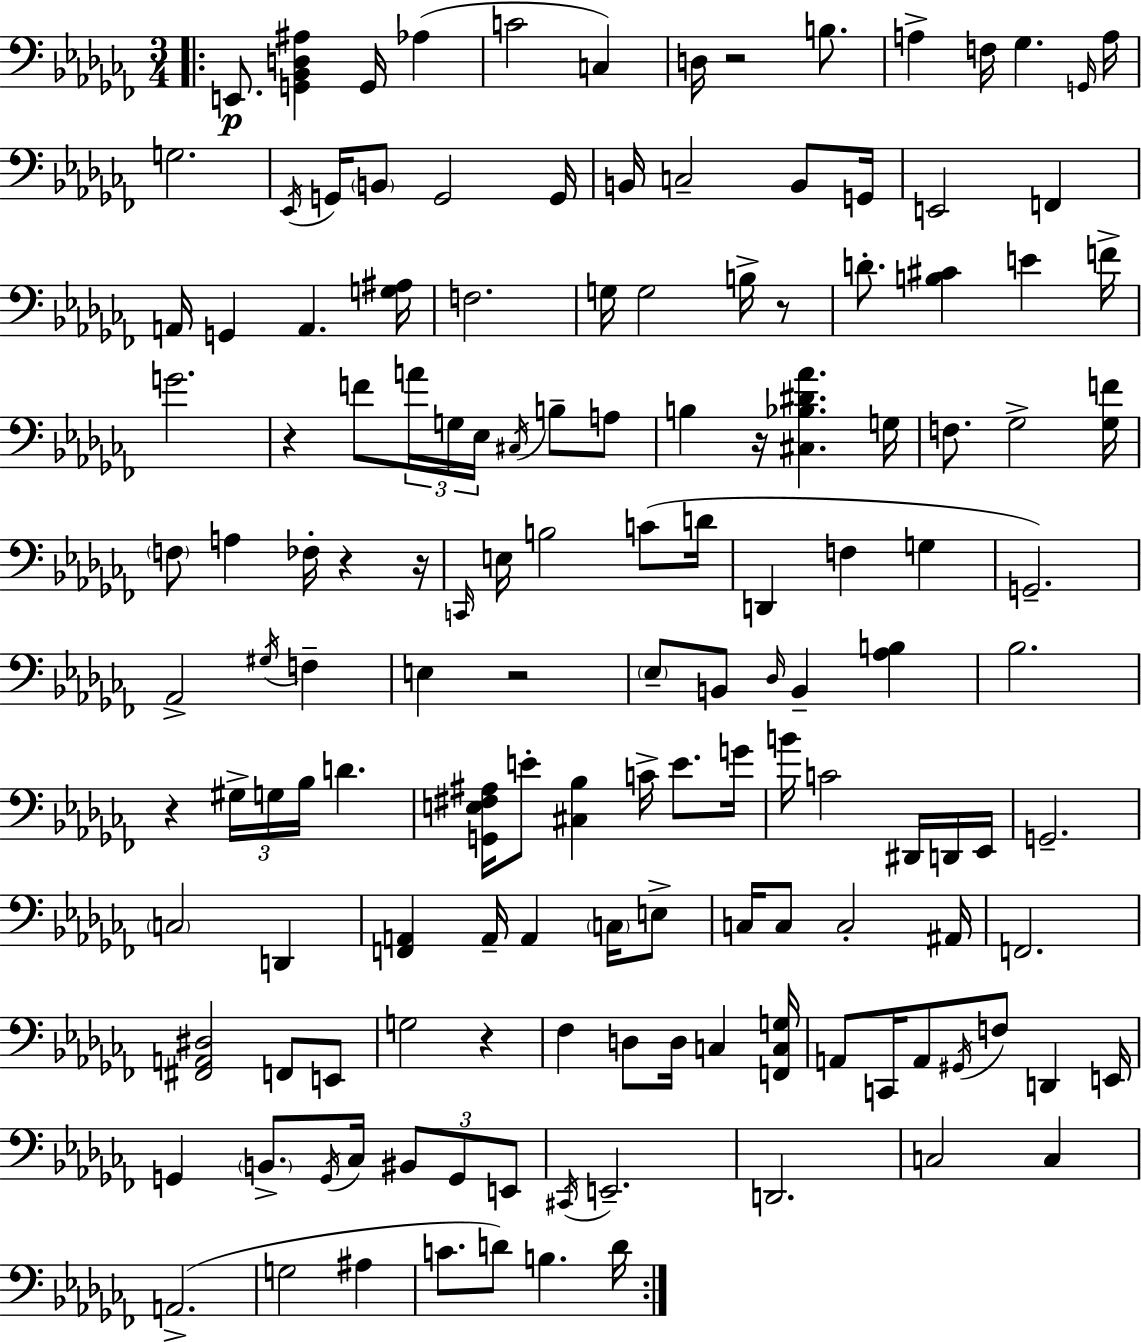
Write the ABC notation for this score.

X:1
T:
M:3/4
L:1/8
K:Abm clef=bass
|: !p!=E,,3/2 [=G,,B,,=D,^A,]2 =G,,/2 (_A,2 | =C4 =C,2) | =D,/2 z4 =B,3/2 | !accent!=A,2 =F,/2 G,3 {=G,,/2} =A,/2 |
=G,6 | {/E,,/2} =G,,/2 =B,, =G,,4 =G,,/2 | =B,,/2 !tenuto!=C,4 =B,, =G,,/2 | =E,,4 =F,,2 |
=A,,/2 =G,,2 =A,,3 [=G,^A,]/2 | =F,6 | =G,/2 =G,4 !accent!=B,/2 z | .=D3/2 [=B,^C]2 =E2 !accent!=F/2 |
=G6 | z2 =F (3=A/2 =G,/2 E,/2 {/^C,/2} !tenuto!=B, =A, | =B,2 z/2 [^C,_B,^DA]3 =G,/2 | =F,3/2 !accent!G,4 [G,=F]/2 |
=F, =A,2 ._F,/2 z2 z/2 | {=C,,/2} =E,/2 =B,4 (=C =D/2 | =D,,2 =F,2 =G,2 | !tenuto!=G,,6) |
!accent!A,,4 {/^G,/2} !tenuto!=F,2 | =E,2 z4 | !tenuto!E, =B,, {D,/2} !tenuto!=B,,2 [A,=B,]2 | B,6 |
z2 (3!accent!^G,/2 =G,/2 B,/2 =D3 | [=G,,=E,^F,^A,]/2 .=E [^C,B,]2 !accent!=C/2 =E3/2 =G/2 | =B/2 =C4 ^D,,/2 =D,,/2 E,,/2 | !tenuto!=G,,6 |
=C,4 =D,,2 | [=F,,=A,,]2 !tenuto!=A,,/2 =A,,2 =C,/2 !accent!=E, | =C,/2 =C, .=C,4 ^A,,/2 | =F,,6 |
[^F,,=A,,^D,]4 =F,, =E,, | =G,4 z2 | F,2 =D, =D,/2 =C,2 [=F,,=C,=G,]/2 | =A,, =C,,/2 =A,, {/^G,,/2} =F, =D,,2 =E,,/2 |
=G,,2 !accent!=B,,3/2 {/=G,,/2} C,/2 (3^B,, =G,, =E,, | {/^C,,/2} !tenuto!=E,,6 | =D,,6 | =C,4 =C,2 |
(!accent!=A,,6 | =G,4 ^A,2 | =C3/2 =D) =B,3 =D/2 :|